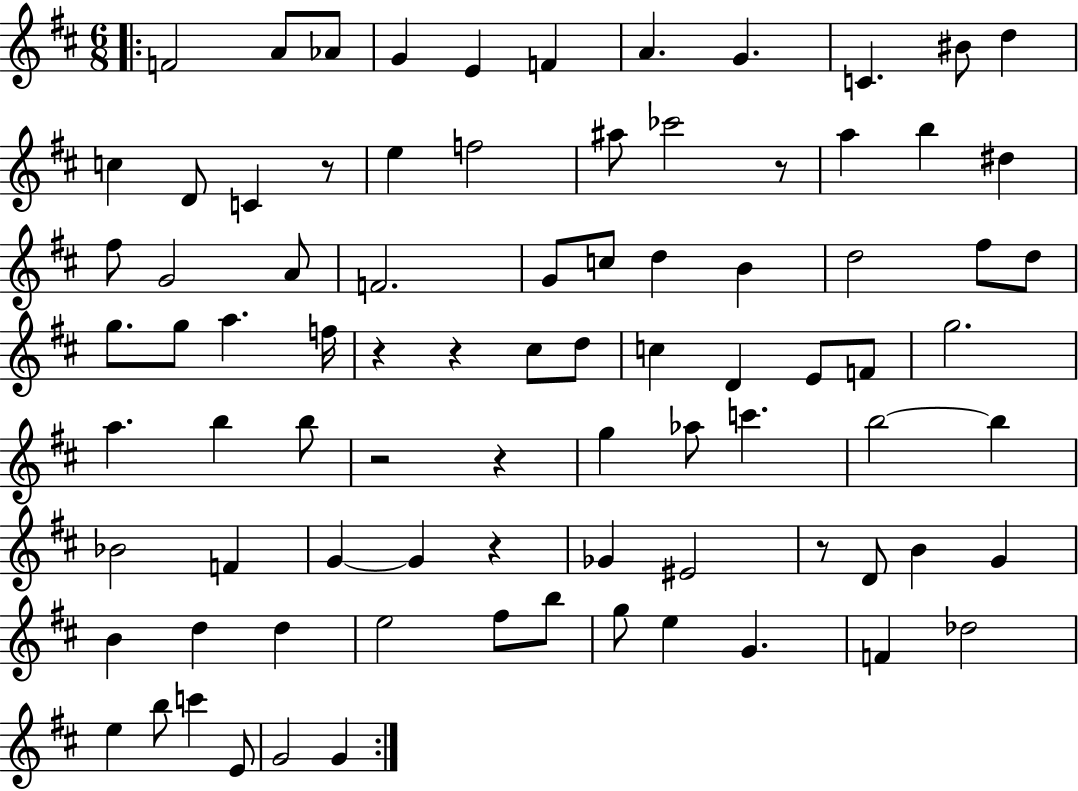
F4/h A4/e Ab4/e G4/q E4/q F4/q A4/q. G4/q. C4/q. B#4/e D5/q C5/q D4/e C4/q R/e E5/q F5/h A#5/e Cb6/h R/e A5/q B5/q D#5/q F#5/e G4/h A4/e F4/h. G4/e C5/e D5/q B4/q D5/h F#5/e D5/e G5/e. G5/e A5/q. F5/s R/q R/q C#5/e D5/e C5/q D4/q E4/e F4/e G5/h. A5/q. B5/q B5/e R/h R/q G5/q Ab5/e C6/q. B5/h B5/q Bb4/h F4/q G4/q G4/q R/q Gb4/q E#4/h R/e D4/e B4/q G4/q B4/q D5/q D5/q E5/h F#5/e B5/e G5/e E5/q G4/q. F4/q Db5/h E5/q B5/e C6/q E4/e G4/h G4/q